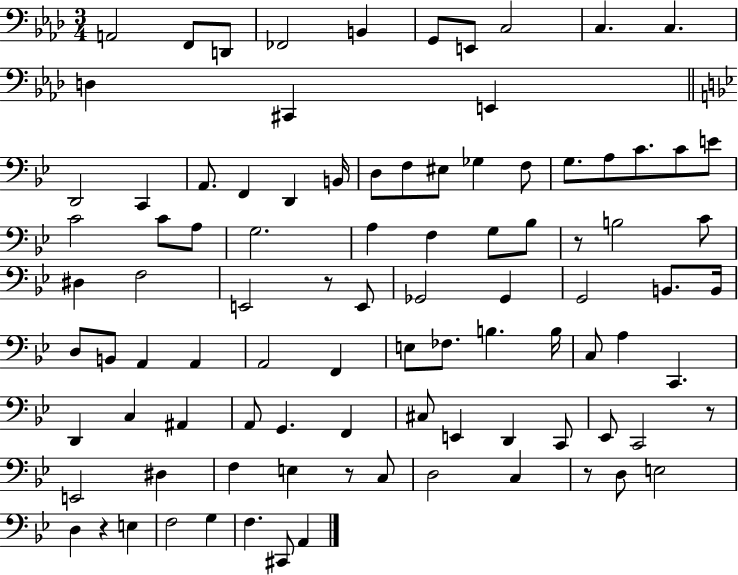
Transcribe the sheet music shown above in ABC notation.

X:1
T:
M:3/4
L:1/8
K:Ab clef=bass
=A,,4 F,, =D,, | _F,,4 =B,,2 | G,, =E,, C,4 | C,3 C,3 |
=D,2 ^C,,2 =E,,2 ||
K:Bb clef=bass
D,,4 C,,2 | A,,3/2 F,,2 D,,2 =B,,/2 | D, F, ^E, _G,2 F, | G,3/2 A, C3/2 C =E |
C4 C A, | G,6 | A,2 F,2 G, B, | z =B,4 C |
^D,2 F,4 | =E,,4 z =E,, | _G,,4 _G,,2 | G,,4 =B,,3/2 =B,,/2 |
D, =B,, A,,2 A,,2 | A,,4 F,,2 | =E, _F,3/2 =B,3 =B,/2 | C, A,2 C,,3 |
D,,2 C,2 ^A,,2 | A,, G,,3 F,,2 | ^C, =E,,2 D,,2 =C,, | E,, C,,4 z |
=E,,4 ^D,2 | F,2 =E,2 z C, | D,4 C,2 | z D, =E,4 |
D,2 z2 =E,2 | F,4 G,2 | F,3 ^C,, A,,2 |]